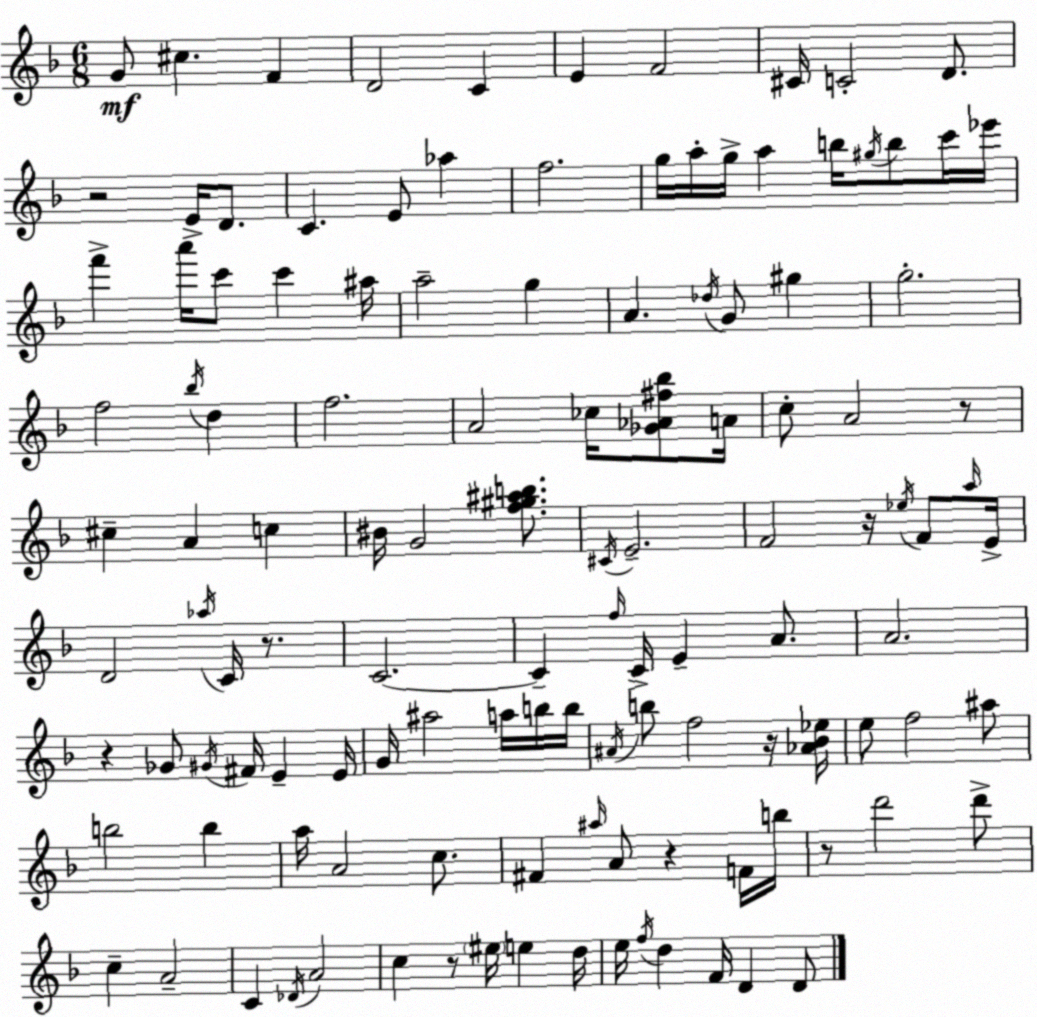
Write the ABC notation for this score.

X:1
T:
M:6/8
L:1/8
K:F
!mf!G ^c3 F2 | D4 C2 | E2 F4 | ^C/2 .=C4 D3/2 |
z4 !accent!E/2 D3/2 | C3 E _a2 | f6 | g/2 .a/2 !accent!g/2 a2 =b/2 {/^g/2} =b c'/2 _e'/2 |
!accent!f'2 a'/2 c' c'2 ^a/2 | !tenuto!a4 g2 | A3 {/_d/2} G ^g2 | .g6 |
f4 {/b/2} d2 | f6 | A4 _c/2 [_G_A^fb] =A/2 | .c A4 z |
!tenuto!^c2 A2 =c2 | ^B/2 G4 [f^g^a=b]3/2 | {/^C/2} !tenuto!E6 | F4 z/2 {/_e/2} F {a/2} !accent!=E/2 |
D4 {/_a/2} C/2 z3/2 | C6- | !tenuto!C2 {f/2} !accent!C/2 !tenuto!E2 A3/2 | A6 |
z2 _G {/^G/2} ^F/2 !tenuto!E2 E/2 | G/2 ^a4 =a/2 =b/2 =b/2 | {/^A/2} =b f4 z/2 [_A_B_e]/2 | e f4 ^a |
=b4 =b2 | a/2 A4 c3/2 | ^F2 {^a/2} =A z2 =F/2 =b/2 | z d'4 !accent!d' |
!tenuto!c2 !tenuto!A4 | C2 {/_D/2} A4 | c2 z ^e/2 =e2 d/2 | e/2 {/f/2} d2 F/2 D2 D |]